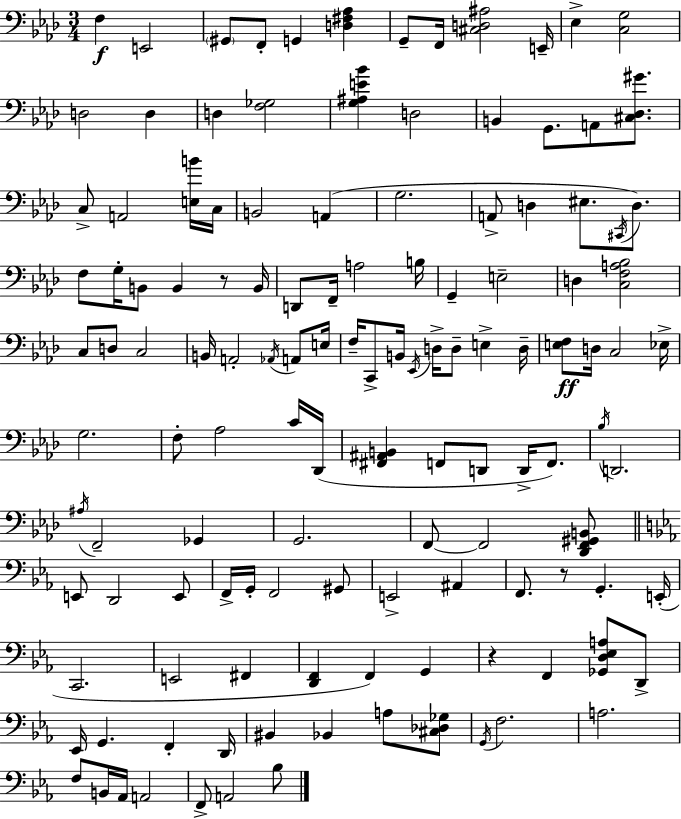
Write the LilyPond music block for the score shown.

{
  \clef bass
  \numericTimeSignature
  \time 3/4
  \key aes \major
  f4\f e,2 | \parenthesize gis,8 f,8-. g,4 <d fis aes>4 | g,8-- f,16 <cis d ais>2 e,16-- | ees4-> <c g>2 | \break d2 d4 | d4 <f ges>2 | <g ais e' bes'>4 d2 | b,4 g,8. a,8 <cis des gis'>8. | \break c8-> a,2 <e b'>16 c16 | b,2 a,4( | g2. | a,8-> d4 eis8. \acciaccatura { cis,16 }) d8. | \break f8 g16-. b,8 b,4 r8 b,16 | d,8 f,16-- a2 b16 | g,4-- e2-- | d4 <c f a bes>2 | \break c8 d8 c2 | b,16 a,2-. \acciaccatura { aes,16 } a,8 e16 | f16-- c,8-> b,16 \acciaccatura { ees,16 } d16-> d8-- e4-> d16-- | <e f>8\ff d16 c2 ees16-> | \break g2. | f8-. aes2 c'16 des,16( | <fis, ais, b,>4 f,8 d,8 d,16-> f,8.) | \acciaccatura { bes16 } d,2. | \break \acciaccatura { ais16 } f,2-- ges,4 | g,2. | f,8~ f,2 <des, f, gis, b,>8 | \bar "||" \break \key ees \major e,8 d,2 e,8 | f,16-> g,16-. f,2 gis,8 | e,2-> ais,4 | f,8. r8 g,4.-. e,16-.( | \break c,2. | e,2 fis,4 | <d, f,>4 f,4) g,4 | r4 f,4 <ges, d ees a>8 d,8-> | \break ees,16 g,4. f,4-. d,16 | bis,4 bes,4 a8 <cis des ges>8 | \acciaccatura { g,16 } f2. | a2. | \break f8 b,16 aes,16 a,2 | f,8-> a,2 bes8 | \bar "|."
}